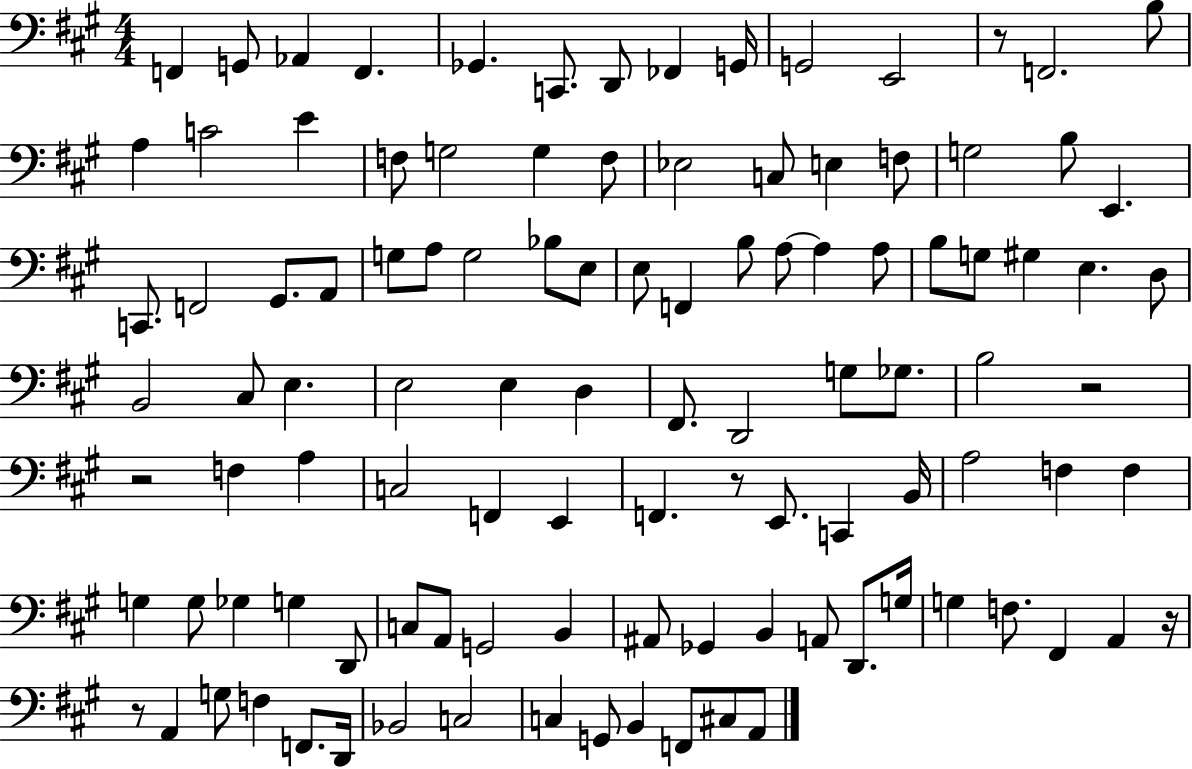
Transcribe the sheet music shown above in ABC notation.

X:1
T:
M:4/4
L:1/8
K:A clef=bass
=F,,2 =G,, _A,,2 =F,,3 | _G,,3 =C,,3/2 D,, _F,,2 =G,,/2 | =G,,4 E,,4 | z =F,,6 B, |
A,2 =C4 E2 | =F, =G,4 =G,2 =F, | _E,4 =C, =E,2 =F, | =G,4 B, E,,3 |
=C,,3/2 =F,,4 G,,3/2 A,, | =G, A, =G,4 _B, E, | E, =F,,2 B, A,- A,2 A, | B, =G, ^G,2 E,3 D, |
B,,4 C, E,3 | E,4 E,2 D,2 | F,,3/2 D,,4 =G, _G,3/2 | B,4 z4 |
z4 =F,2 A,2 | =C,4 =F,,2 E,,2 | =F,,3 z E,,3/2 =C,,2 B,,/2 | A,4 =F,2 =F,2 |
=G,2 =G, _G,2 =G,2 D,, | =C, A,, =G,,4 B,,2 | ^A,, _G,,2 B,,2 =A,, D,,3/2 =G,/2 | =G,2 =F,3/2 ^F,,2 A,,2 z/2 |
z A,,2 =G, =F,2 =F,,3/2 D,,/2 | _B,,4 =C,4 | =C,2 =G,, B,,2 =F,, ^C, A,, |]